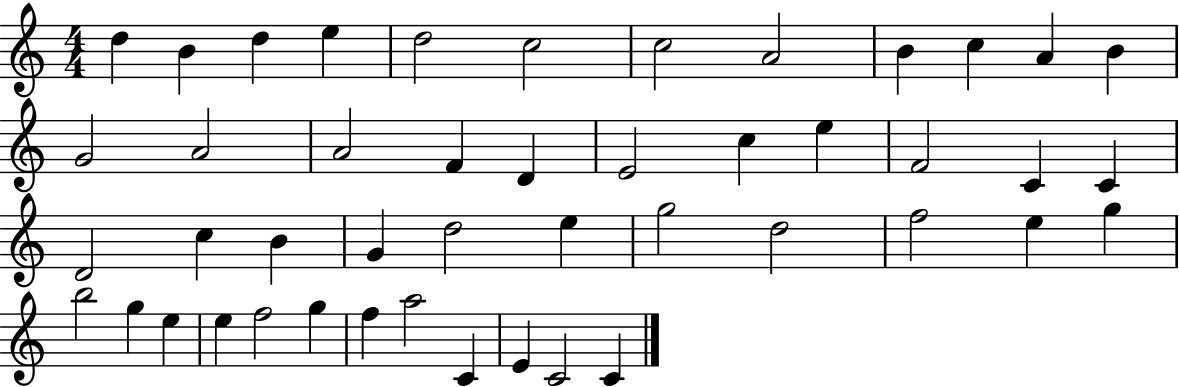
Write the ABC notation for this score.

X:1
T:
M:4/4
L:1/8
K:C
d2 B2 d2 e2 | d4 c4 | c4 A4 | B2 c2 A2 B2 |
G4 A4 | A4 F2 D2 | E4 c2 e2 | F4 C2 C2 |
D4 c2 B2 | G2 d4 e2 | g4 d4 | f4 e2 g2 |
b4 g2 e2 | e2 f4 g2 | f2 a4 C2 | E2 C4 C2 |]